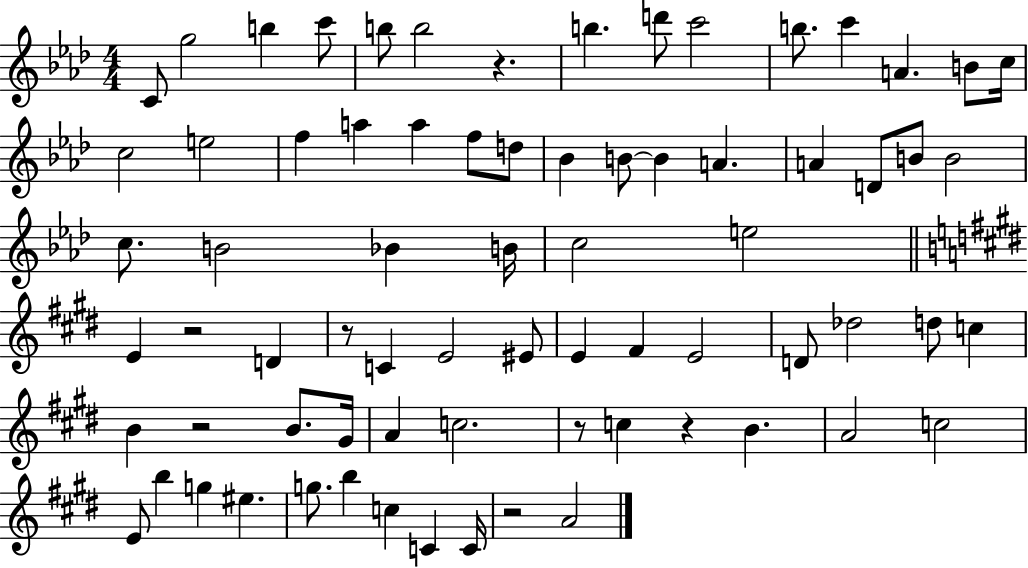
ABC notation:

X:1
T:
M:4/4
L:1/8
K:Ab
C g4 =b2 c' | =b =b4 z3 | =b3 =d' c'4 | =b3/2 c'2 =A3 =B c/2 |
c4 =e4 | f2 =a2 =a2 f =d | B2 =B- =B2 =A3 | =A2 =D =B =B4 |
c3/2 =B4 _B2 =B/2 | c4 =e4 ||
K:E
E2 z4 =D2 | z =C2 E4 ^E | E2 F2 E4 | =D _d4 =d =c2 |
B2 z4 B3/2 G/2 | A2 =c6 | z =c2 z2 B3 | A4 =c4 |
E b2 =g2 ^e3 | =g3/2 b2 =c2 =C2 =C/2 | z4 A4 |]